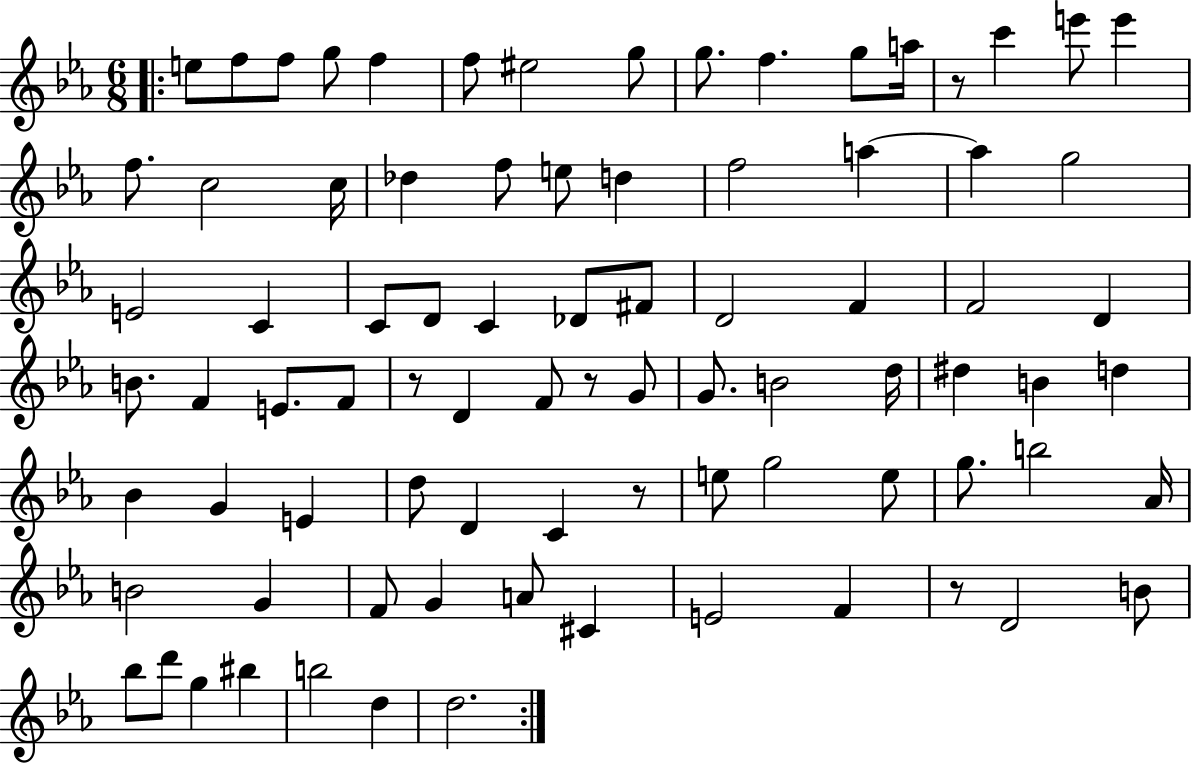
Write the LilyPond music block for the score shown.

{
  \clef treble
  \numericTimeSignature
  \time 6/8
  \key ees \major
  \repeat volta 2 { \bar ".|:" e''8 f''8 f''8 g''8 f''4 | f''8 eis''2 g''8 | g''8. f''4. g''8 a''16 | r8 c'''4 e'''8 e'''4 | \break f''8. c''2 c''16 | des''4 f''8 e''8 d''4 | f''2 a''4~ | a''4 g''2 | \break e'2 c'4 | c'8 d'8 c'4 des'8 fis'8 | d'2 f'4 | f'2 d'4 | \break b'8. f'4 e'8. f'8 | r8 d'4 f'8 r8 g'8 | g'8. b'2 d''16 | dis''4 b'4 d''4 | \break bes'4 g'4 e'4 | d''8 d'4 c'4 r8 | e''8 g''2 e''8 | g''8. b''2 aes'16 | \break b'2 g'4 | f'8 g'4 a'8 cis'4 | e'2 f'4 | r8 d'2 b'8 | \break bes''8 d'''8 g''4 bis''4 | b''2 d''4 | d''2. | }
}